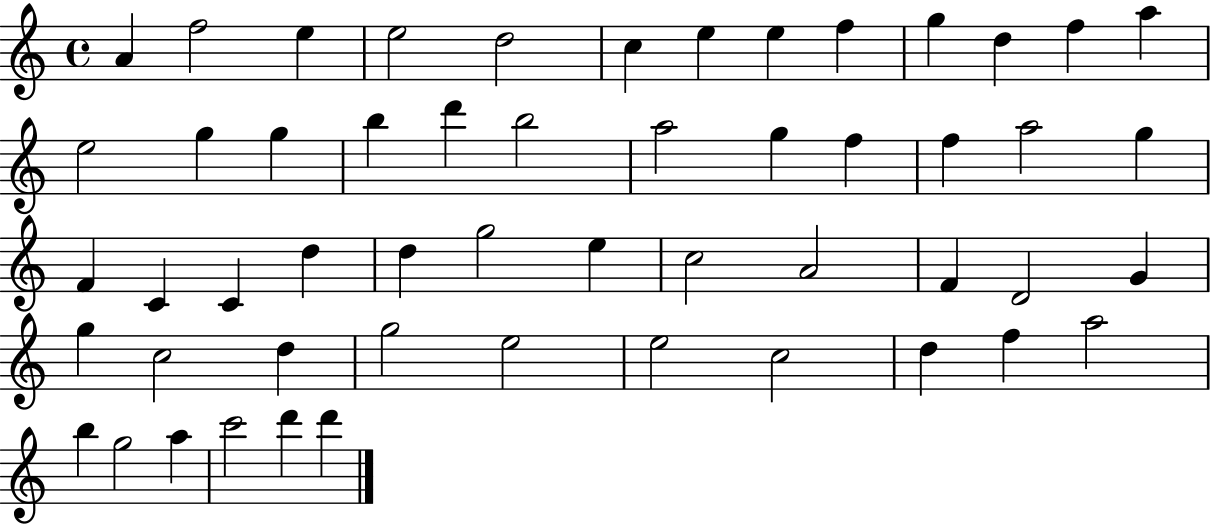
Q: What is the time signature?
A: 4/4